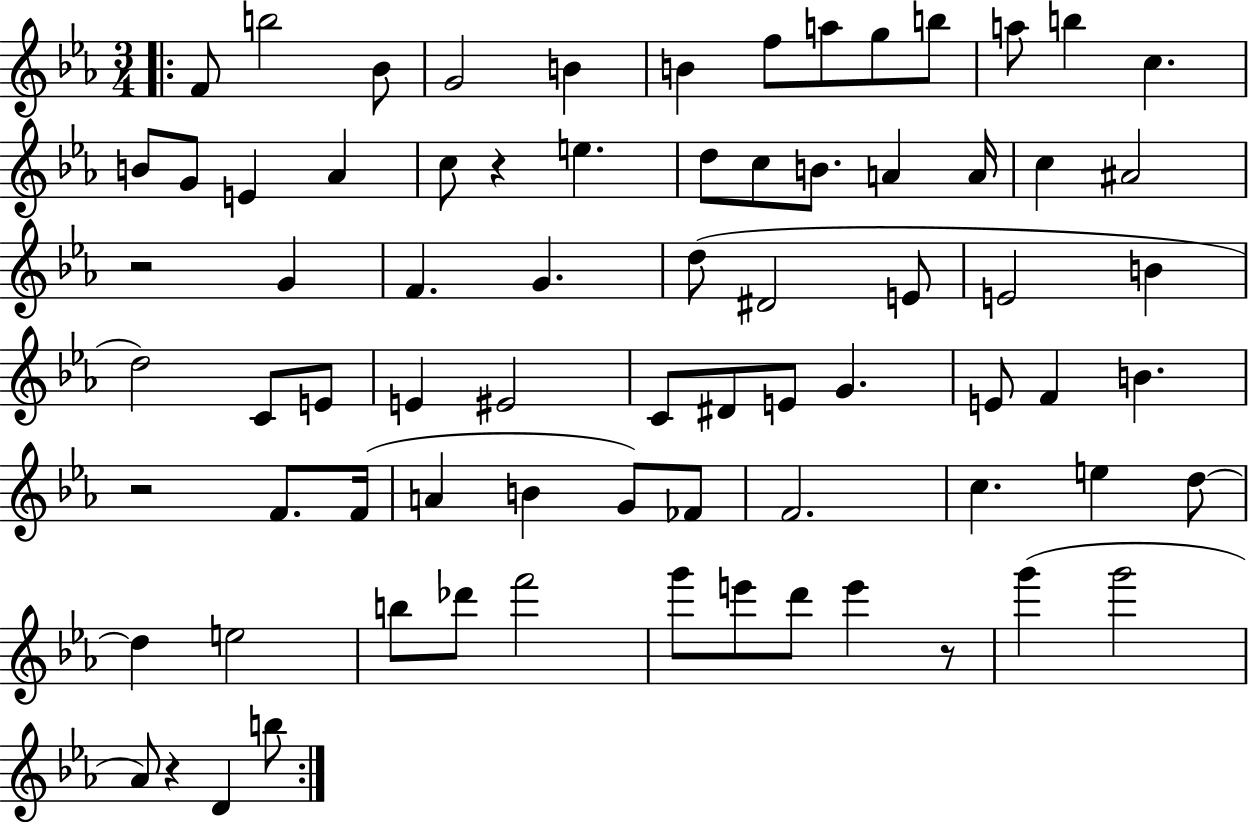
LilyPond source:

{
  \clef treble
  \numericTimeSignature
  \time 3/4
  \key ees \major
  \repeat volta 2 { \bar ".|:" f'8 b''2 bes'8 | g'2 b'4 | b'4 f''8 a''8 g''8 b''8 | a''8 b''4 c''4. | \break b'8 g'8 e'4 aes'4 | c''8 r4 e''4. | d''8 c''8 b'8. a'4 a'16 | c''4 ais'2 | \break r2 g'4 | f'4. g'4. | d''8( dis'2 e'8 | e'2 b'4 | \break d''2) c'8 e'8 | e'4 eis'2 | c'8 dis'8 e'8 g'4. | e'8 f'4 b'4. | \break r2 f'8. f'16( | a'4 b'4 g'8) fes'8 | f'2. | c''4. e''4 d''8~ | \break d''4 e''2 | b''8 des'''8 f'''2 | g'''8 e'''8 d'''8 e'''4 r8 | g'''4( g'''2 | \break aes'8) r4 d'4 b''8 | }
}